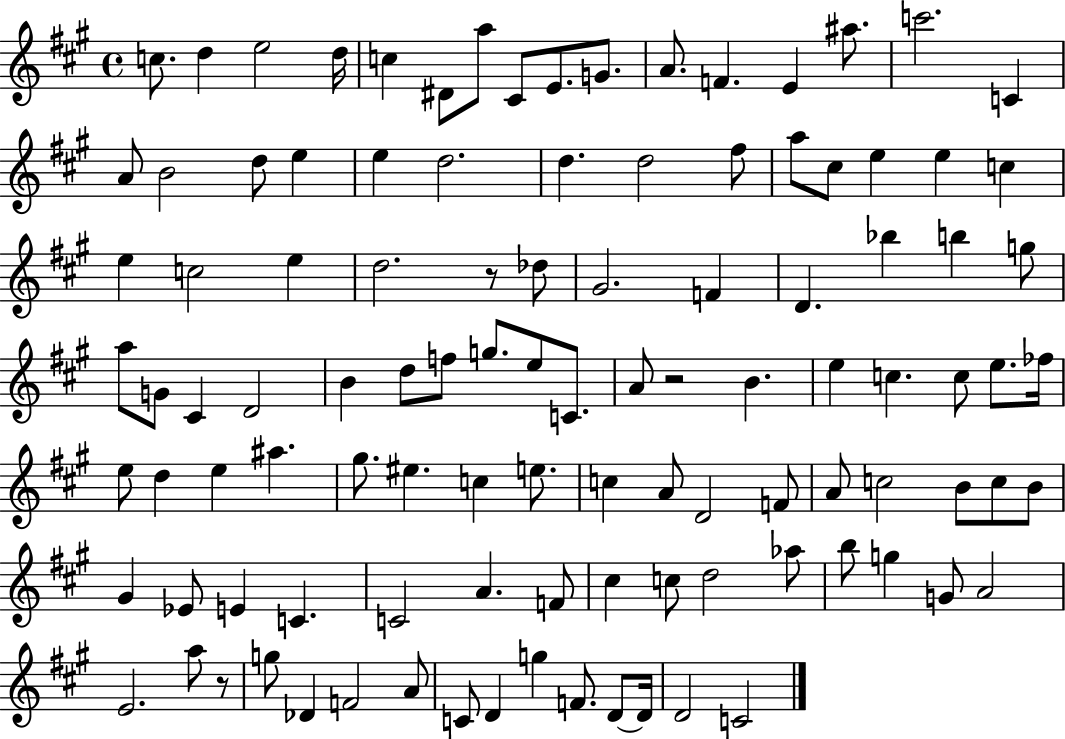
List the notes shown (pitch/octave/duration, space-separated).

C5/e. D5/q E5/h D5/s C5/q D#4/e A5/e C#4/e E4/e. G4/e. A4/e. F4/q. E4/q A#5/e. C6/h. C4/q A4/e B4/h D5/e E5/q E5/q D5/h. D5/q. D5/h F#5/e A5/e C#5/e E5/q E5/q C5/q E5/q C5/h E5/q D5/h. R/e Db5/e G#4/h. F4/q D4/q. Bb5/q B5/q G5/e A5/e G4/e C#4/q D4/h B4/q D5/e F5/e G5/e. E5/e C4/e. A4/e R/h B4/q. E5/q C5/q. C5/e E5/e. Fb5/s E5/e D5/q E5/q A#5/q. G#5/e. E#5/q. C5/q E5/e. C5/q A4/e D4/h F4/e A4/e C5/h B4/e C5/e B4/e G#4/q Eb4/e E4/q C4/q. C4/h A4/q. F4/e C#5/q C5/e D5/h Ab5/e B5/e G5/q G4/e A4/h E4/h. A5/e R/e G5/e Db4/q F4/h A4/e C4/e D4/q G5/q F4/e. D4/e D4/s D4/h C4/h